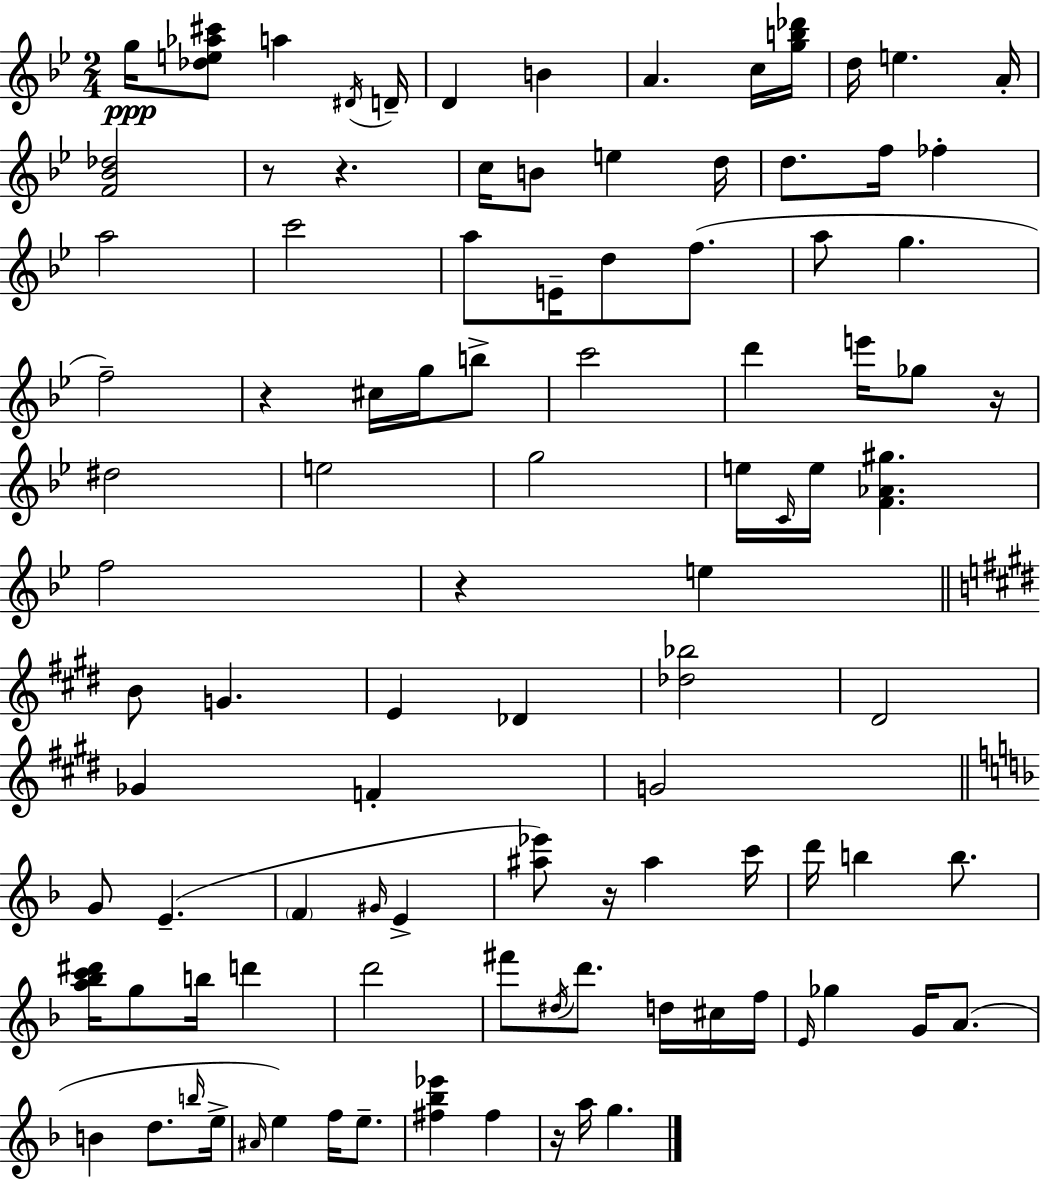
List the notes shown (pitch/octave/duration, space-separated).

G5/s [Db5,E5,Ab5,C#6]/e A5/q {D#4/s} D4/s D4/q B4/q A4/q. C5/s [G5,B5,Db6]/s D5/s E5/q. A4/s [F4,Bb4,Db5]/h R/e R/q. C5/s B4/e E5/q D5/s D5/e. F5/s Fb5/q A5/h C6/h A5/e E4/s D5/e F5/e. A5/e G5/q. F5/h R/q C#5/s G5/s B5/e C6/h D6/q E6/s Gb5/e R/s D#5/h E5/h G5/h E5/s {C4/s} E5/s [F4,Ab4,G#5]/q. F5/h R/q E5/q B4/e G4/q. E4/q Db4/q [Db5,Bb5]/h D#4/h Gb4/q F4/q G4/h G4/e E4/q. F4/q {G#4/s} E4/q [A#5,Eb6]/e R/s A#5/q C6/s D6/s B5/q B5/e. [A5,Bb5,C6,D#6]/s G5/e B5/s D6/q D6/h F#6/e {D#5/s} D6/e. D5/s C#5/s F5/s {E4/s} Gb5/q G4/s A4/e. B4/q D5/e. {B5/s} E5/s {A#4/s} E5/q F5/s E5/e. [F#5,Bb5,Eb6]/q F#5/q R/s A5/s G5/q.